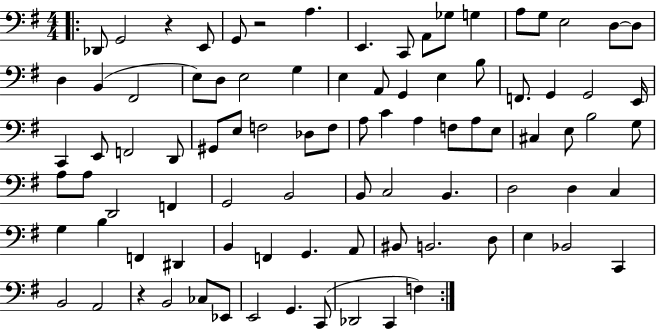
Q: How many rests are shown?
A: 3